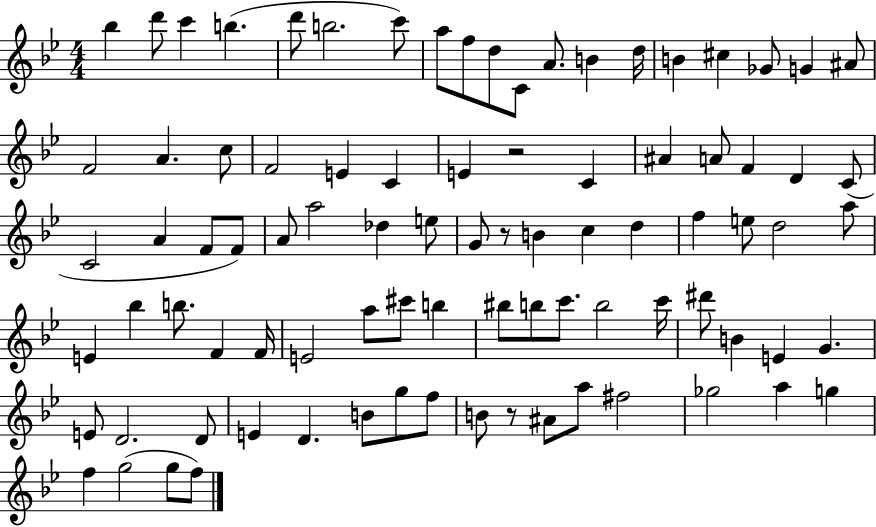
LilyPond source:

{
  \clef treble
  \numericTimeSignature
  \time 4/4
  \key bes \major
  bes''4 d'''8 c'''4 b''4.( | d'''8 b''2. c'''8) | a''8 f''8 d''8 c'8 a'8. b'4 d''16 | b'4 cis''4 ges'8 g'4 ais'8 | \break f'2 a'4. c''8 | f'2 e'4 c'4 | e'4 r2 c'4 | ais'4 a'8 f'4 d'4 c'8( | \break c'2 a'4 f'8 f'8) | a'8 a''2 des''4 e''8 | g'8 r8 b'4 c''4 d''4 | f''4 e''8 d''2 a''8 | \break e'4 bes''4 b''8. f'4 f'16 | e'2 a''8 cis'''8 b''4 | bis''8 b''8 c'''8. b''2 c'''16 | dis'''8 b'4 e'4 g'4. | \break e'8 d'2. d'8 | e'4 d'4. b'8 g''8 f''8 | b'8 r8 ais'8 a''8 fis''2 | ges''2 a''4 g''4 | \break f''4 g''2( g''8 f''8) | \bar "|."
}